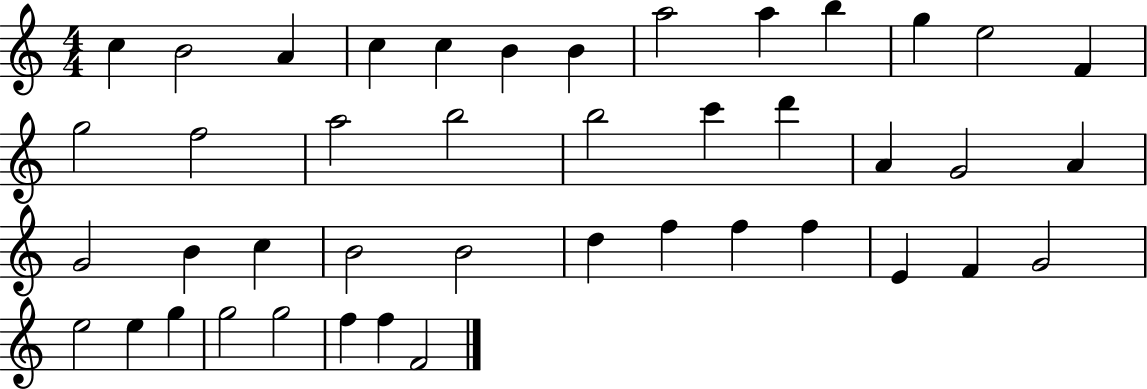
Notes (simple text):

C5/q B4/h A4/q C5/q C5/q B4/q B4/q A5/h A5/q B5/q G5/q E5/h F4/q G5/h F5/h A5/h B5/h B5/h C6/q D6/q A4/q G4/h A4/q G4/h B4/q C5/q B4/h B4/h D5/q F5/q F5/q F5/q E4/q F4/q G4/h E5/h E5/q G5/q G5/h G5/h F5/q F5/q F4/h